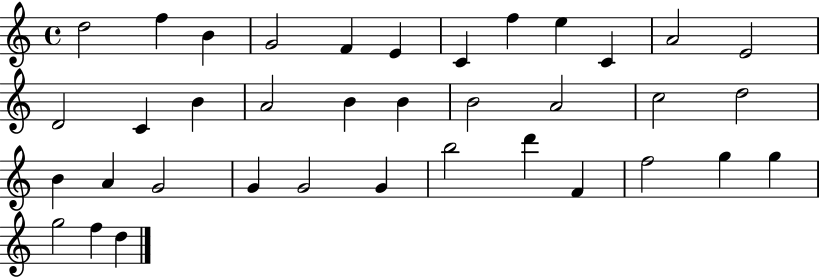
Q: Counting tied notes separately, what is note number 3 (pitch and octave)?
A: B4